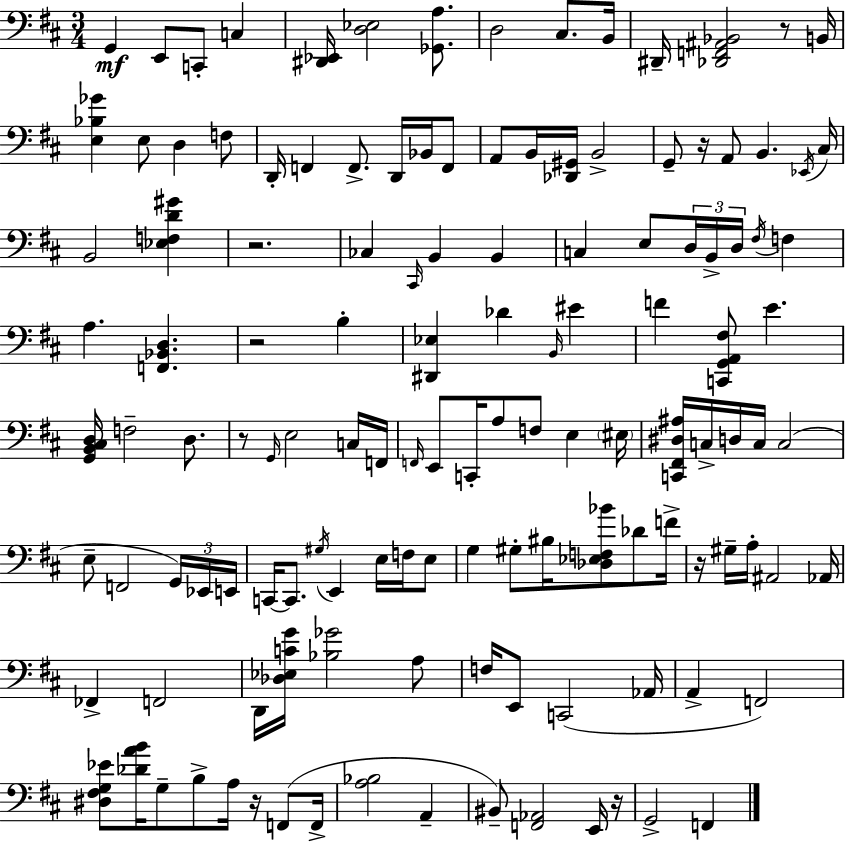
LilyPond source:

{
  \clef bass
  \numericTimeSignature
  \time 3/4
  \key d \major
  g,4\mf e,8 c,8-. c4 | <dis, ees,>16 <d ees>2 <ges, a>8. | d2 cis8. b,16 | dis,16-- <des, f, ais, bes,>2 r8 b,16 | \break <e bes ges'>4 e8 d4 f8 | d,16-. f,4 f,8.-> d,16 bes,16 f,8 | a,8 b,16 <des, gis,>16 b,2-> | g,8-- r16 a,8 b,4. \acciaccatura { ees,16 } cis16 | \break b,2 <ees f d' gis'>4 | r2. | ces4 \grace { cis,16 } b,4 b,4 | c4 e8 \tuplet 3/2 { d16 b,16-> d16 } \acciaccatura { fis16 } f4 | \break a4. <f, bes, d>4. | r2 b4-. | <dis, ees>4 des'4 \grace { b,16 } eis'4 | f'4 <c, g, a, fis>8 e'4. | \break <g, b, cis d>16 f2-- d8. | r8 \grace { g,16 } e2 c16 f,16 | \grace { f,16 } e,8 c,16-. a8 f8 e4 \parenthesize eis16 | <c, fis, dis ais>16 c16-> d16 c16 c2( | \break e8-- f,2 \tuplet 3/2 { g,16) ees,16 e,16 } | c,16~ c,8. \acciaccatura { gis16 } e,4 e16 f16 e8 | g4 gis8-. bis16 <des ees f bes'>8 des'8 f'16-> | r16 gis16-- a16-. ais,2 aes,16 | \break fes,4-> f,2 | d,16 <des ees c' g'>16 <bes ges'>2 a8 | f16 e,8 c,2( aes,16 | a,4-> f,2) | \break <dis fis g ees'>8 <des' a' b'>16 g8-- b8-> a16 r16 f,8( f,16-> | <a bes>2 a,4-- | bis,8--) <f, aes,>2 e,16 r16 | g,2-> f,4 | \break \bar "|."
}